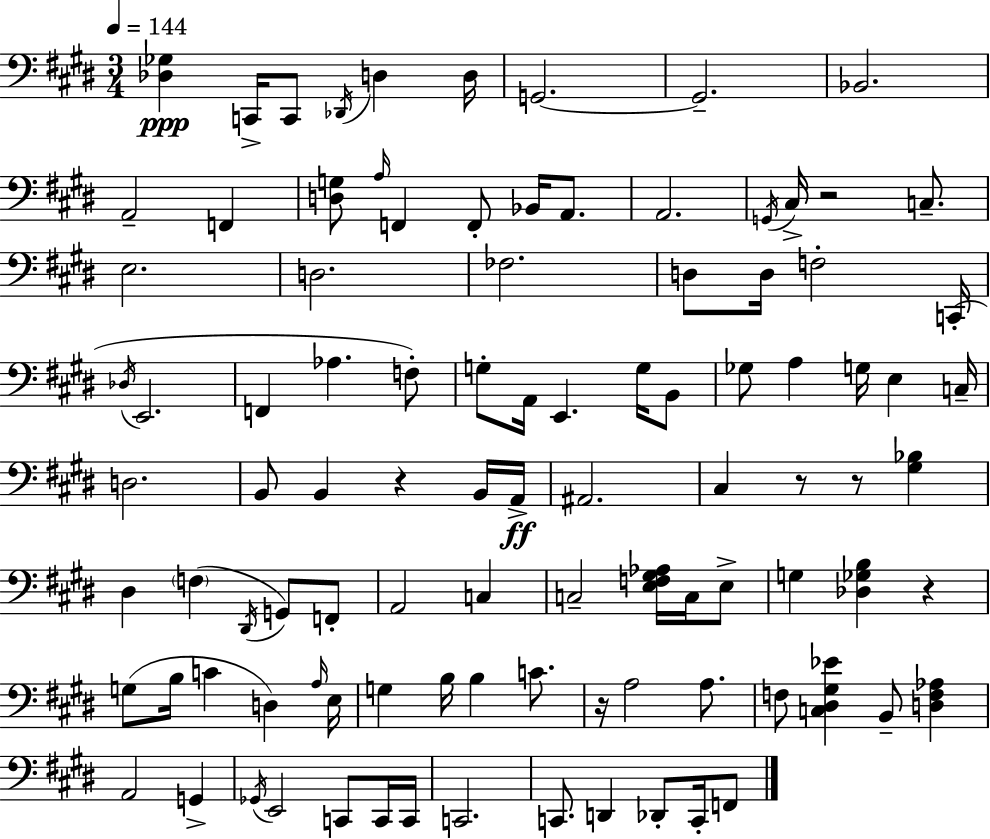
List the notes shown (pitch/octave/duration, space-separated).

[Db3,Gb3]/q C2/s C2/e {Db2/s} D3/q D3/s G2/h. G2/h. Bb2/h. A2/h F2/q [D3,G3]/e {A3/s} F2/q F2/e Bb2/s A2/e. A2/h. {G2/s} C#3/s R/h C3/e. E3/h. D3/h. Fb3/h. D3/e D3/s F3/h C2/s {Db3/s} E2/h. F2/q Ab3/q. F3/e G3/e A2/s E2/q. G3/s B2/e Gb3/e A3/q G3/s E3/q C3/s D3/h. B2/e B2/q R/q B2/s A2/s A#2/h. C#3/q R/e R/e [G#3,Bb3]/q D#3/q F3/q {D#2/s} G2/e F2/e A2/h C3/q C3/h [E3,F3,G#3,Ab3]/s C3/s E3/e G3/q [Db3,Gb3,B3]/q R/q G3/e B3/s C4/q D3/q {A3/s} E3/s G3/q B3/s B3/q C4/e. R/s A3/h A3/e. F3/e [C3,D#3,G#3,Eb4]/q B2/e [D3,F3,Ab3]/q A2/h G2/q {Gb2/s} E2/h C2/e C2/s C2/s C2/h. C2/e. D2/q Db2/e C2/s F2/e